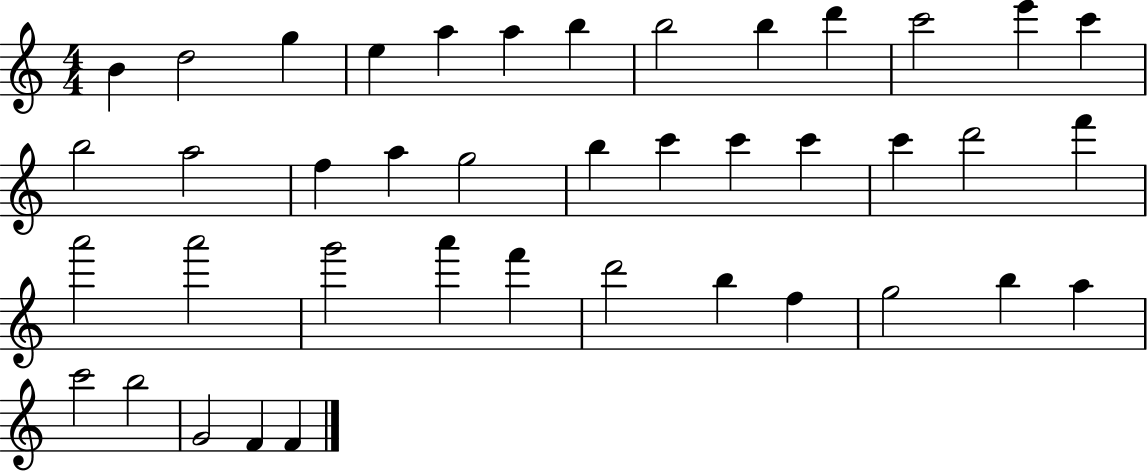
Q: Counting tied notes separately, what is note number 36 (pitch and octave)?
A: A5